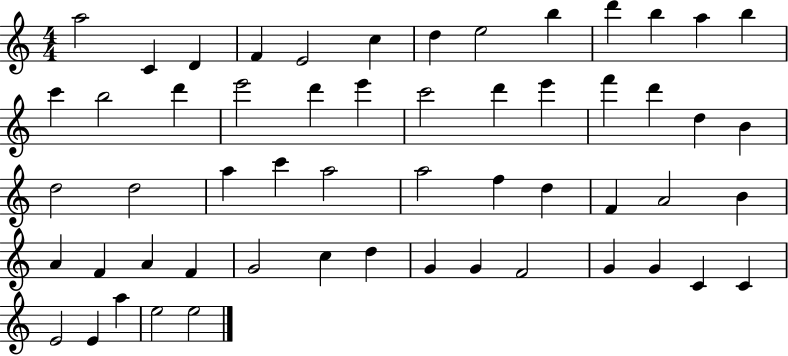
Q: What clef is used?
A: treble